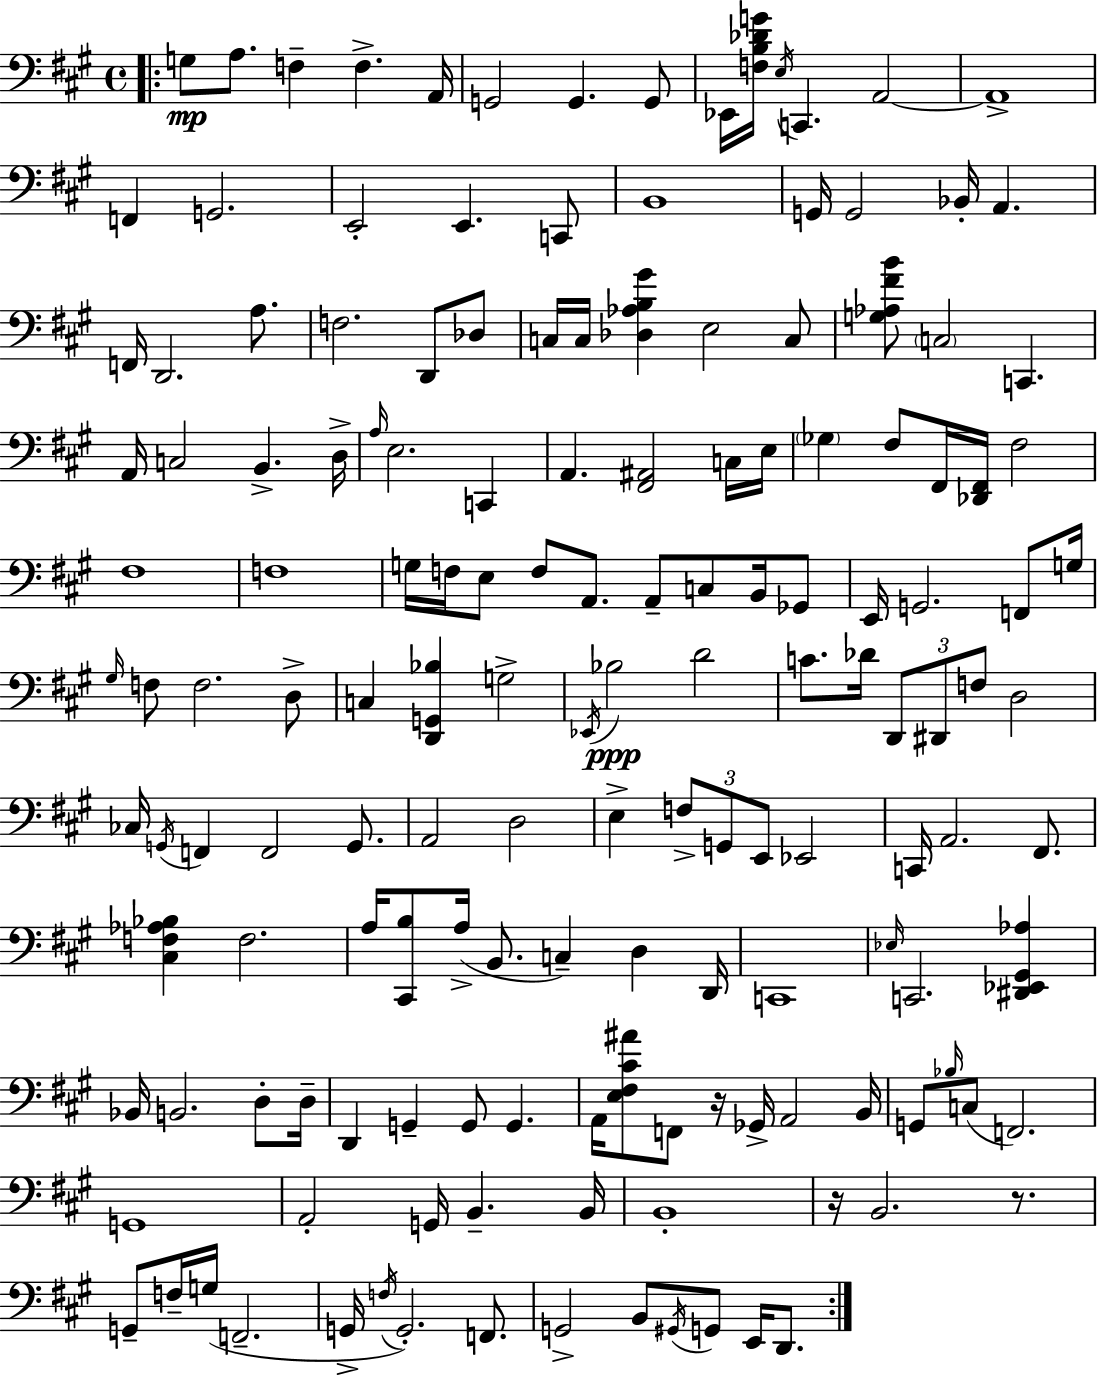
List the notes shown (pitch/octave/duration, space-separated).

G3/e A3/e. F3/q F3/q. A2/s G2/h G2/q. G2/e Eb2/s [F3,B3,Db4,G4]/s {E3/s} C2/q. A2/h A2/w F2/q G2/h. E2/h E2/q. C2/e B2/w G2/s G2/h Bb2/s A2/q. F2/s D2/h. A3/e. F3/h. D2/e Db3/e C3/s C3/s [Db3,Ab3,B3,G#4]/q E3/h C3/e [G3,Ab3,F#4,B4]/e C3/h C2/q. A2/s C3/h B2/q. D3/s {A3/s} E3/h. C2/q A2/q. [F#2,A#2]/h C3/s E3/s Gb3/q F#3/e F#2/s [Db2,F#2]/s F#3/h F#3/w F3/w G3/s F3/s E3/e F3/e A2/e. A2/e C3/e B2/s Gb2/e E2/s G2/h. F2/e G3/s {G#3/s} F3/e F3/h. D3/e C3/q [D2,G2,Bb3]/q G3/h {Eb2/s} Bb3/h D4/h C4/e. Db4/s 3(D2/e D#2/e F3/e) D3/h Cb3/s {G2/s} F2/q F2/h G2/e. A2/h D3/h E3/q 3(F3/e G2/e E2/e) Eb2/h C2/s A2/h. F#2/e. [C#3,F3,Ab3,Bb3]/q F3/h. A3/s [C#2,B3]/e A3/s B2/e. C3/q D3/q D2/s C2/w {Eb3/s} C2/h. [D#2,Eb2,G#2,Ab3]/q Bb2/s B2/h. D3/e D3/s D2/q G2/q G2/e G2/q. A2/s [E3,F#3,C#4,A#4]/e F2/e R/s Gb2/s A2/h B2/s G2/e {Bb3/s} C3/e F2/h. G2/w A2/h G2/s B2/q. B2/s B2/w R/s B2/h. R/e. G2/e F3/s G3/s F2/h. G2/s {F3/s} G2/h. F2/e. G2/h B2/e {G#2/s} G2/e E2/s D2/e.